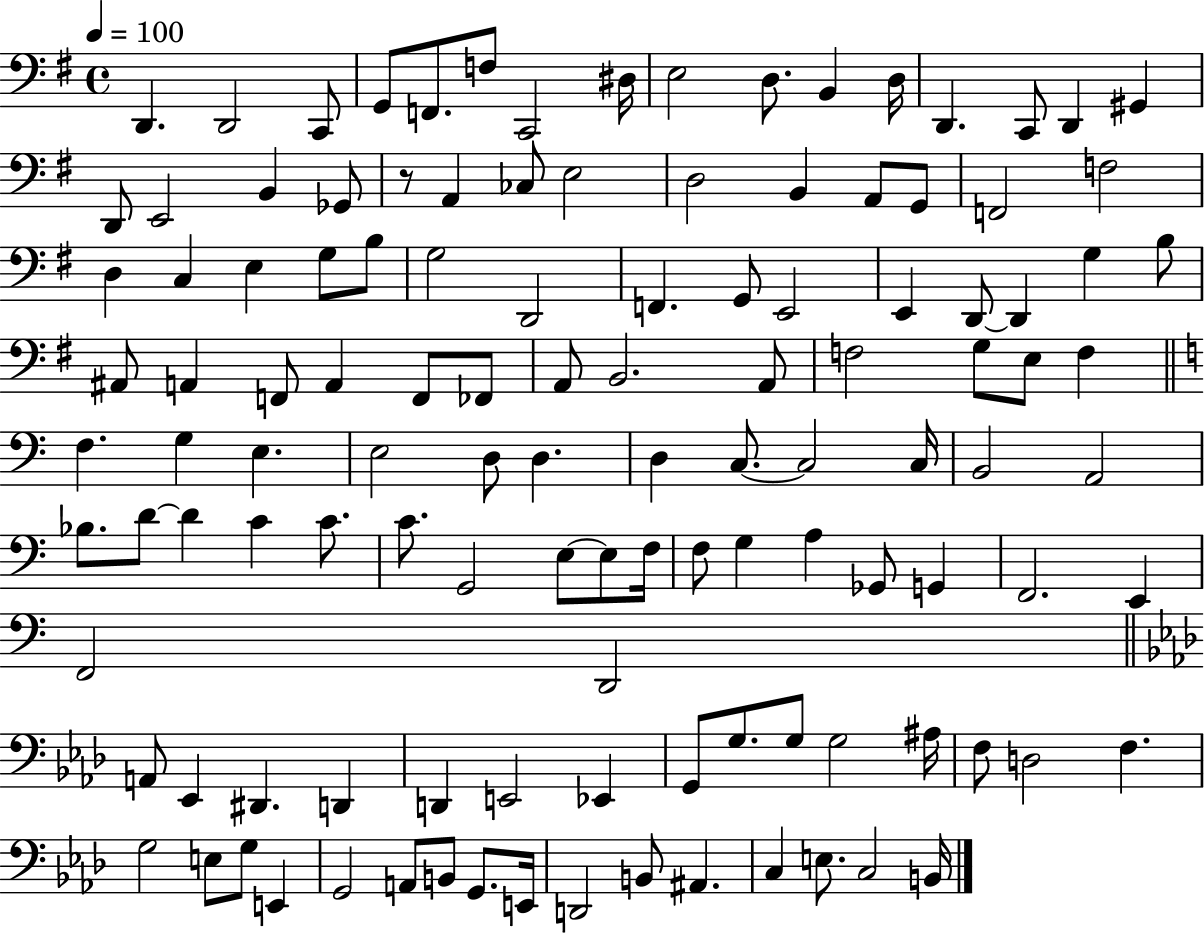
{
  \clef bass
  \time 4/4
  \defaultTimeSignature
  \key g \major
  \tempo 4 = 100
  d,4. d,2 c,8 | g,8 f,8. f8 c,2 dis16 | e2 d8. b,4 d16 | d,4. c,8 d,4 gis,4 | \break d,8 e,2 b,4 ges,8 | r8 a,4 ces8 e2 | d2 b,4 a,8 g,8 | f,2 f2 | \break d4 c4 e4 g8 b8 | g2 d,2 | f,4. g,8 e,2 | e,4 d,8~ d,4 g4 b8 | \break ais,8 a,4 f,8 a,4 f,8 fes,8 | a,8 b,2. a,8 | f2 g8 e8 f4 | \bar "||" \break \key c \major f4. g4 e4. | e2 d8 d4. | d4 c8.~ c2 c16 | b,2 a,2 | \break bes8. d'8~ d'4 c'4 c'8. | c'8. g,2 e8~ e8 f16 | f8 g4 a4 ges,8 g,4 | f,2. e,4 | \break f,2 d,2 | \bar "||" \break \key f \minor a,8 ees,4 dis,4. d,4 | d,4 e,2 ees,4 | g,8 g8. g8 g2 ais16 | f8 d2 f4. | \break g2 e8 g8 e,4 | g,2 a,8 b,8 g,8. e,16 | d,2 b,8 ais,4. | c4 e8. c2 b,16 | \break \bar "|."
}